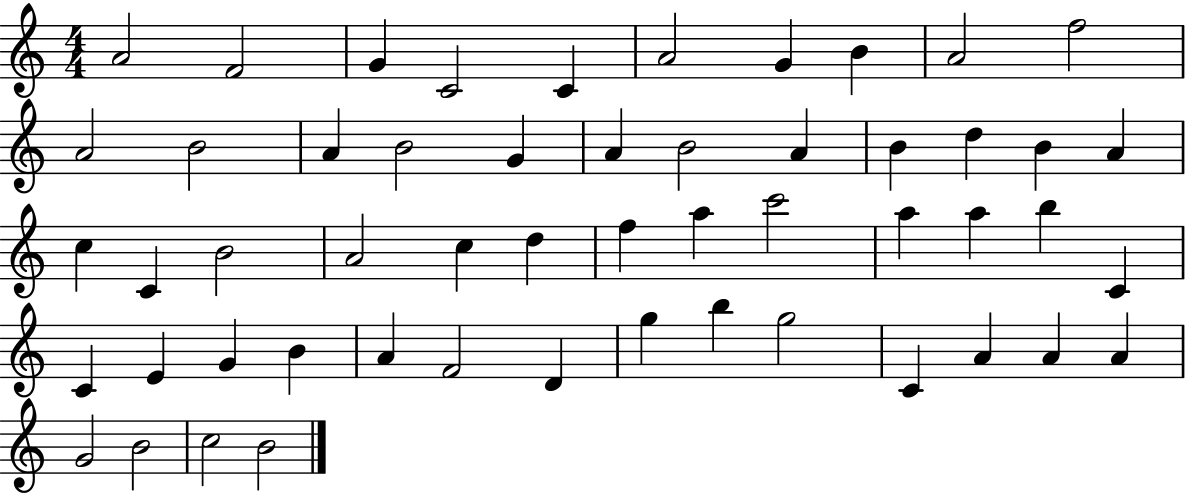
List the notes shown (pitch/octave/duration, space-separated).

A4/h F4/h G4/q C4/h C4/q A4/h G4/q B4/q A4/h F5/h A4/h B4/h A4/q B4/h G4/q A4/q B4/h A4/q B4/q D5/q B4/q A4/q C5/q C4/q B4/h A4/h C5/q D5/q F5/q A5/q C6/h A5/q A5/q B5/q C4/q C4/q E4/q G4/q B4/q A4/q F4/h D4/q G5/q B5/q G5/h C4/q A4/q A4/q A4/q G4/h B4/h C5/h B4/h